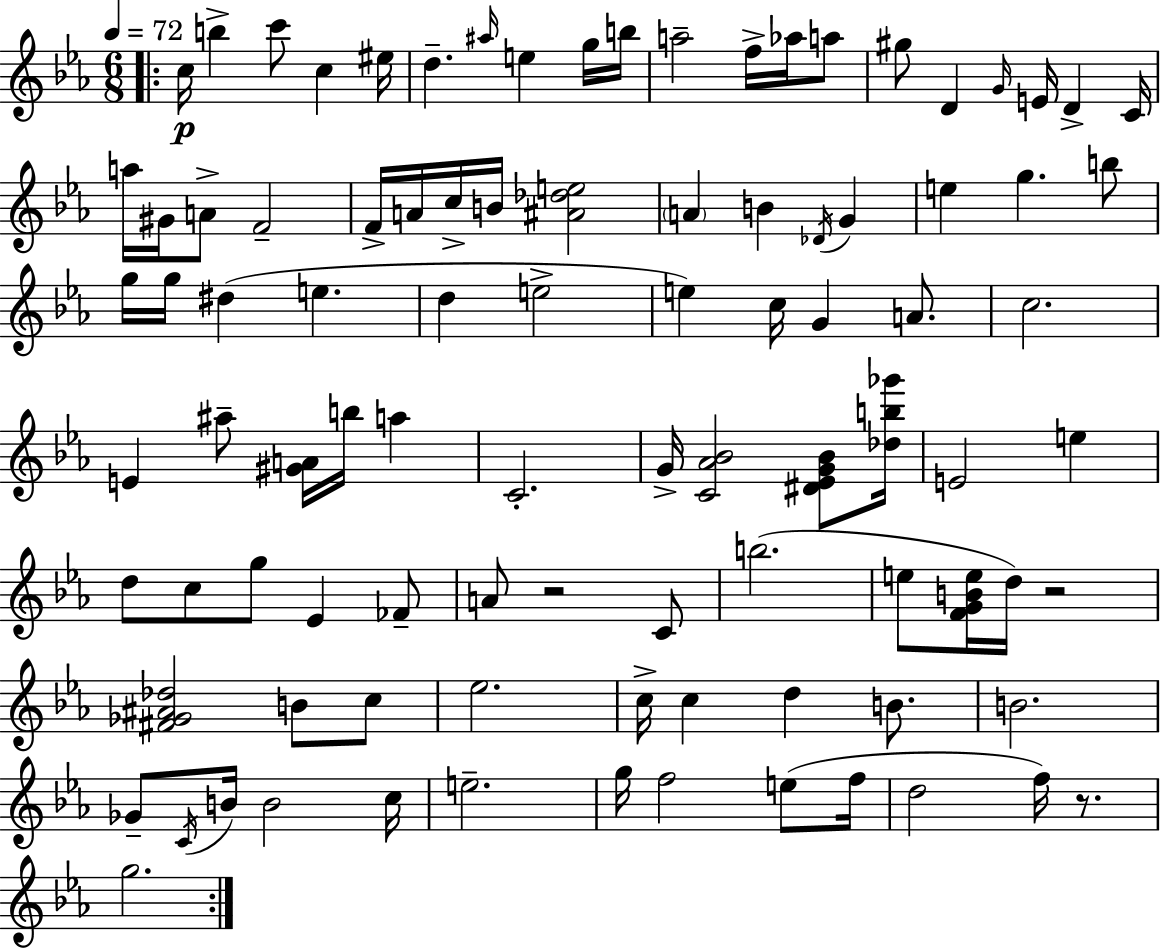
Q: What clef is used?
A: treble